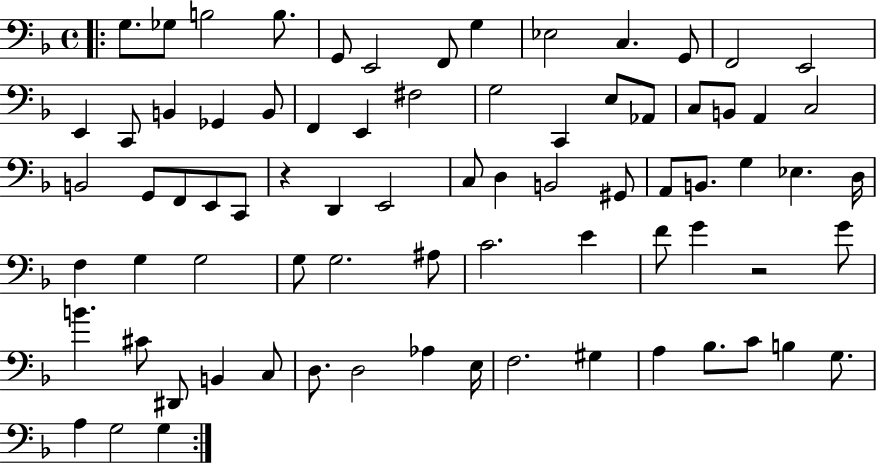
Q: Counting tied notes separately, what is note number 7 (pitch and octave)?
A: F2